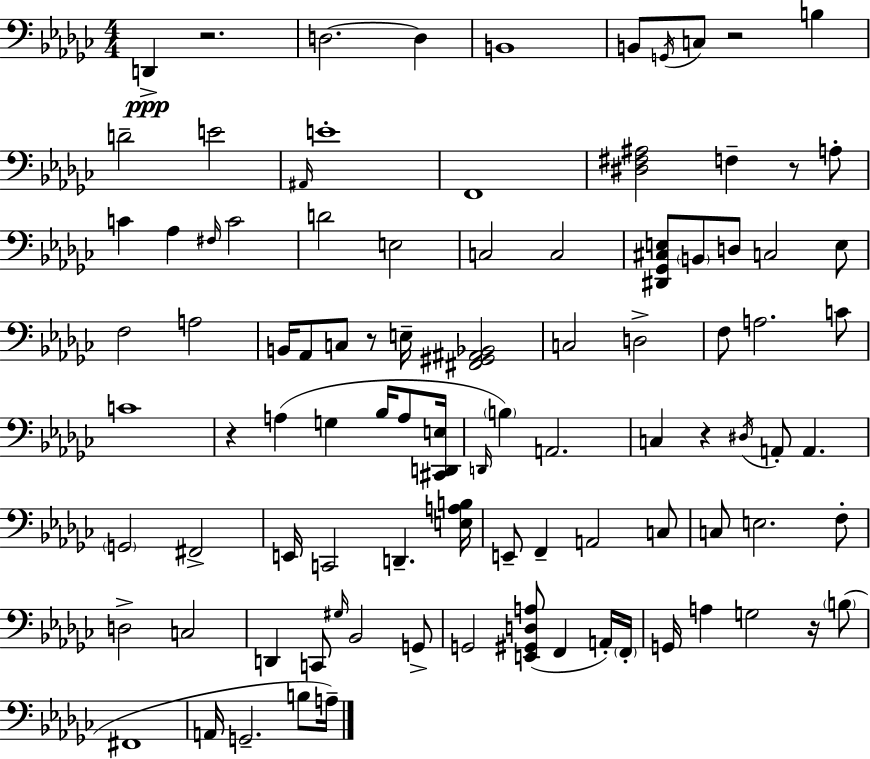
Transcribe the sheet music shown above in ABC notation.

X:1
T:
M:4/4
L:1/8
K:Ebm clef=bass
!ppp!!accent!=D,,2 z6 | =D,6- =D,2 | =B,,8 | =B,, {/=G,,/2} =C, z4 =B,2 |
!tenuto!=D4 =E4 | {^A,,/2} .=E8 | F,,8 | [^D,^F,^A,]4 !tenuto!=F,2 z .=A, |
=C2 A,2 {^F,/2} =C4 | =D4 =E,4 | =C,4 =C,4 | [^D,,G,,^C,=E,] =B,, =D, =C,4 =E, |
F,4 =A,4 | =B,,/2 A,, =C, z !tenuto!=E,/2 [^F,,^G,,^A,,_B,,]4 | =C,4 !accent!=D,4 | F, =A,6 =C |
=C8 | z2 (=A,2 =G,2 B,/2 =A, [^C,,=D,,=E,]/2 | {=D,,/2} =B,2) =A,,6 | =C,2 z2 {/^D,/2} .=A,, =A,,3 |
=G,,4 !accent!^F,,4 | =E,,/2 =C,,4 !tenuto!=D,,3 [=E,=A,=B,]/2 | !tenuto!=E,, !tenuto!F,,2 =A,,4 =C, | =C, =E,6 .F, |
!accent!=D,4 =C,4 | =D,,2 =C,, {^G,/2} B,,4 !accent!=G,, | =G,,4 ([=E,,^G,,=D,=A,] F,,2 .=A,,/2) .F,,/2 | =G,,/2 =A,2 =G,4 z/2 (=B, |
^F,,8 | =A,,/2 !tenuto!=G,,6 =B, !tenuto!=A,/2) |]